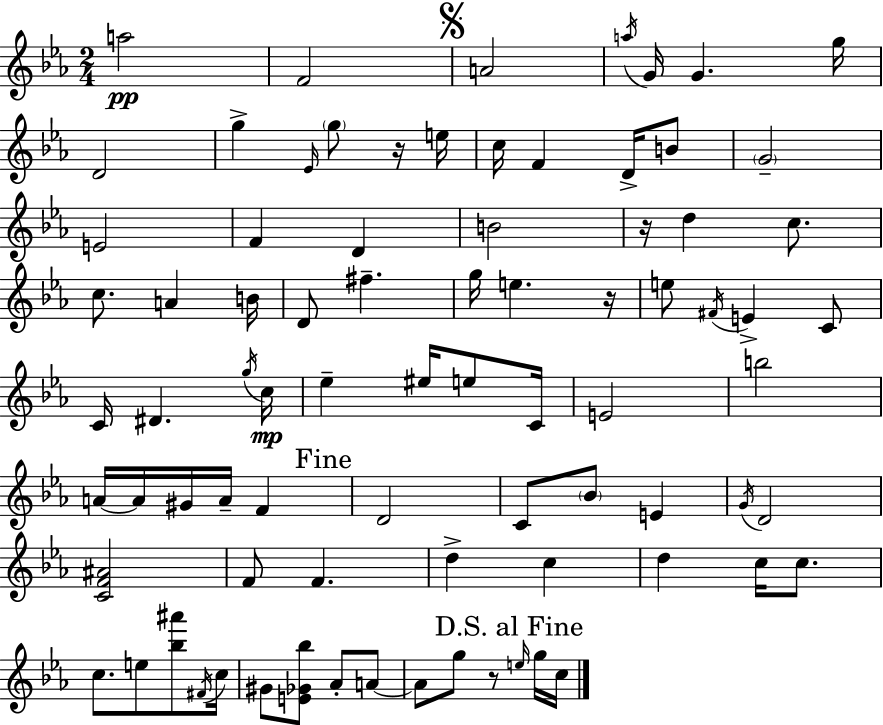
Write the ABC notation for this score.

X:1
T:
M:2/4
L:1/8
K:Eb
!pp!=a4 | F4 !segno!| =A4 | {/=a/2} G/2 G3 g/2 |
D4 | !accent!g2 {E/2} g z/2 =e/2 | c/2 F2 !accent!D/2 =B | !tenuto!G4 |
=E4 | F2 D2 | =B4 | z/2 d2 c3/2 |
c3/2 =A2 =B/2 | D !tenuto!^f3 | g/2 =e3 z/2 | =e {/^F/2} !accent!=E2 C |
C/2 ^D3 {/g/2} !mp!c/2 | !tenuto!e2 ^e/2 =e C/2 | =E4 | =b4 |
=A/2- =A/2 ^G/2 !tenuto!=A/2 F2 "^Fine"| D4 | C B =E2 | {/G/2} D4 |
[CF^A]4 | F F3 | !accent!d2 c2 | d2 c/2 c3/2 |
c3/2 =e [b^a'] {/^F/2} c/2 | ^G [=E_Gb] .A =A- | =A g z {=e/2} g/2 c/2 "^D.S. al Fine"|]